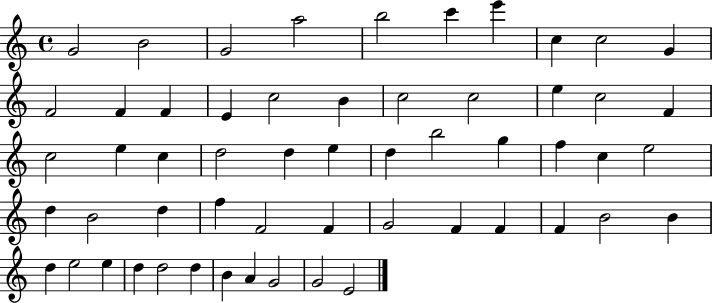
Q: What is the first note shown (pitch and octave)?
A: G4